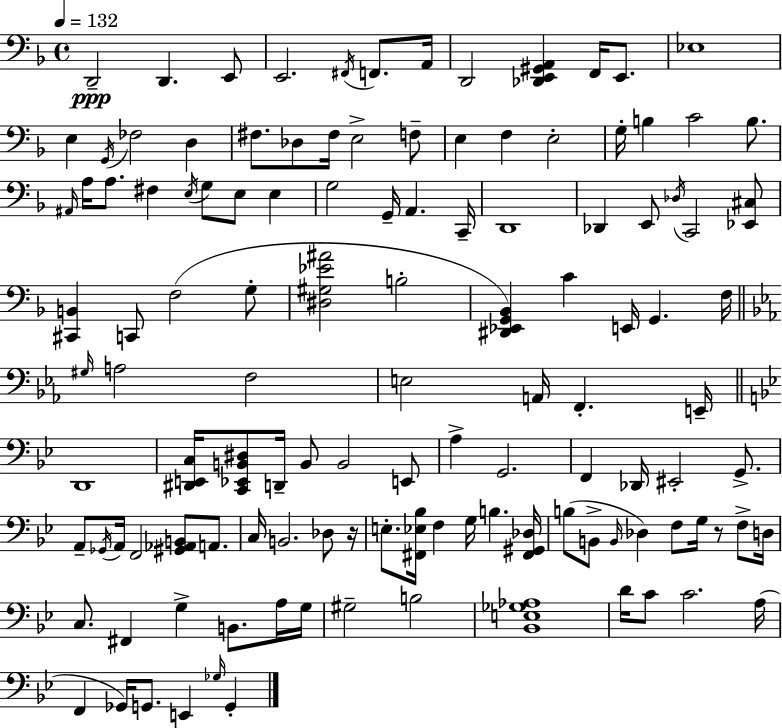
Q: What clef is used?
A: bass